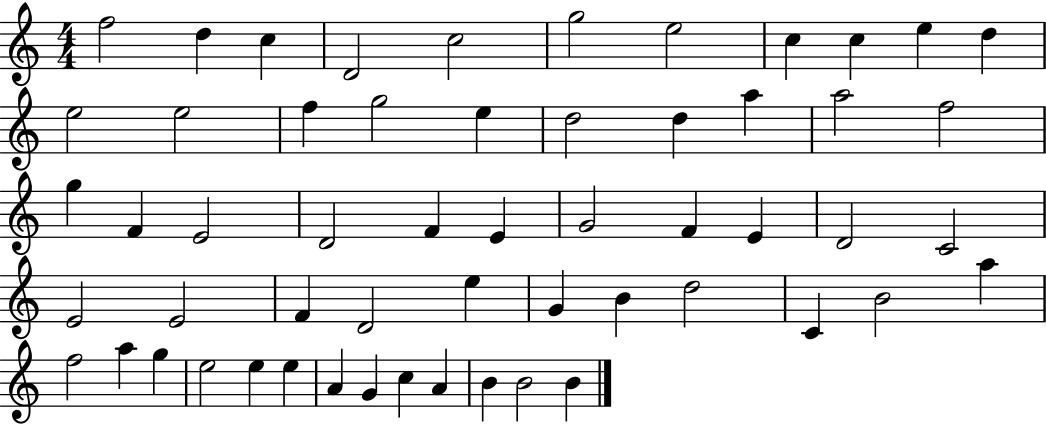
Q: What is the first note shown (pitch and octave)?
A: F5